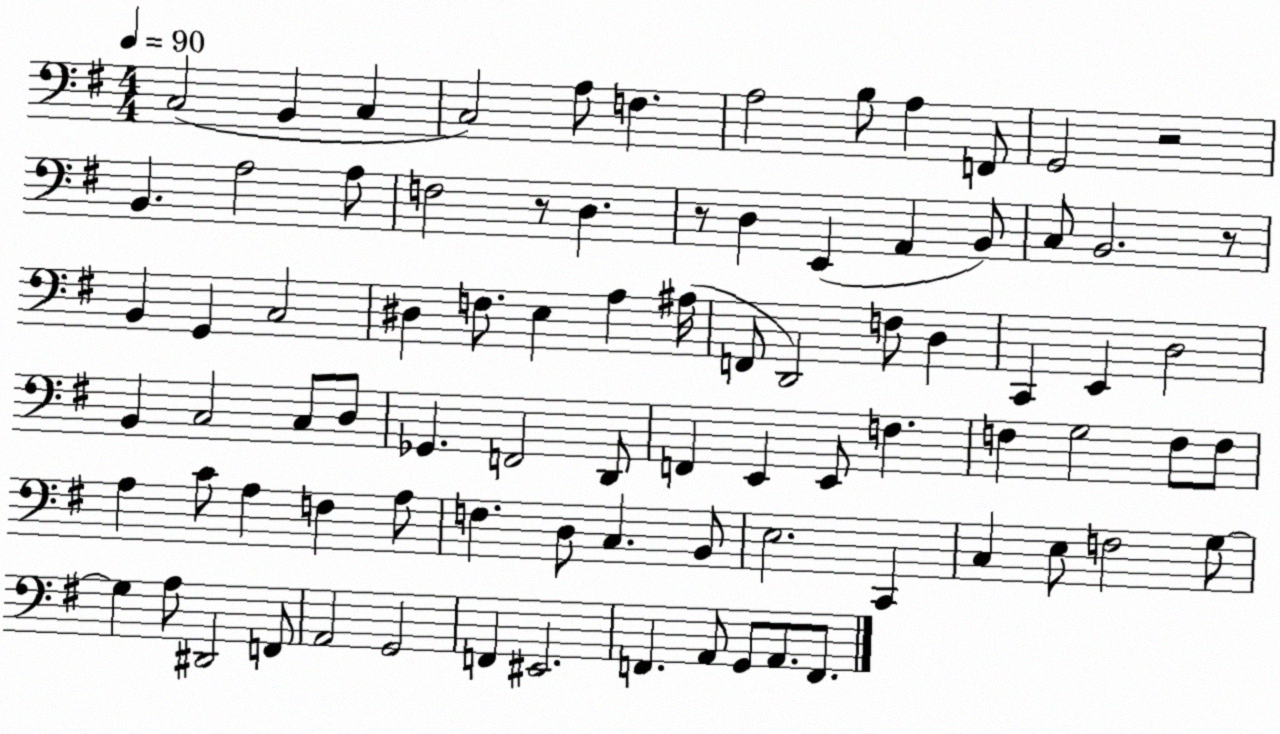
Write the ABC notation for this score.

X:1
T:
M:4/4
L:1/8
Q:1/4=90
K:G clef=bass
(C,4 B,,2 C,2 | C,4) A, =F,3 | A,4 B, A,2 =F,, | G,,4 z4 |
B,,3 A,4 A, | =F,4 z D,3 | z D,2 (E,,2 A,,2 B,,) | C, B,,6 z |
B,,2 G,,2 C,4 | ^D,2 =F,3/2 E,2 A,2 (^A,/2 | =F,, D,,4) =F, D,2 | C,,2 E,,2 D,4 |
B,,2 C,4 C, D, | _G,,3 =F,,4 D,, | =F,,2 E,,2 E,, =F,3 | =F,2 G,4 =F, =F, |
A,2 C A,2 =F,2 A, | =F,3 D, C,3 B,, | E,6 C,,2 | C,2 E, =F,4 G,- |
G,2 A, ^D,,4 =F,, | A,,4 G,,4 | =F,,2 ^E,,6 | =F,,3 A,, G,, A,,3/2 =F,,3/2 |]